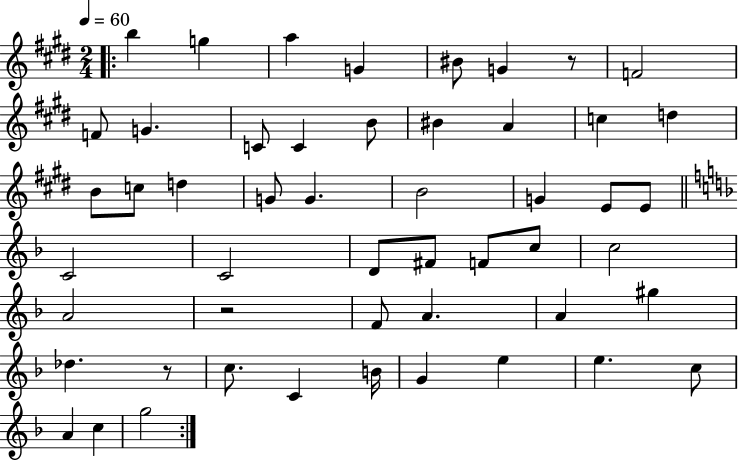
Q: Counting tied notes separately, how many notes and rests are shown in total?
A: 51